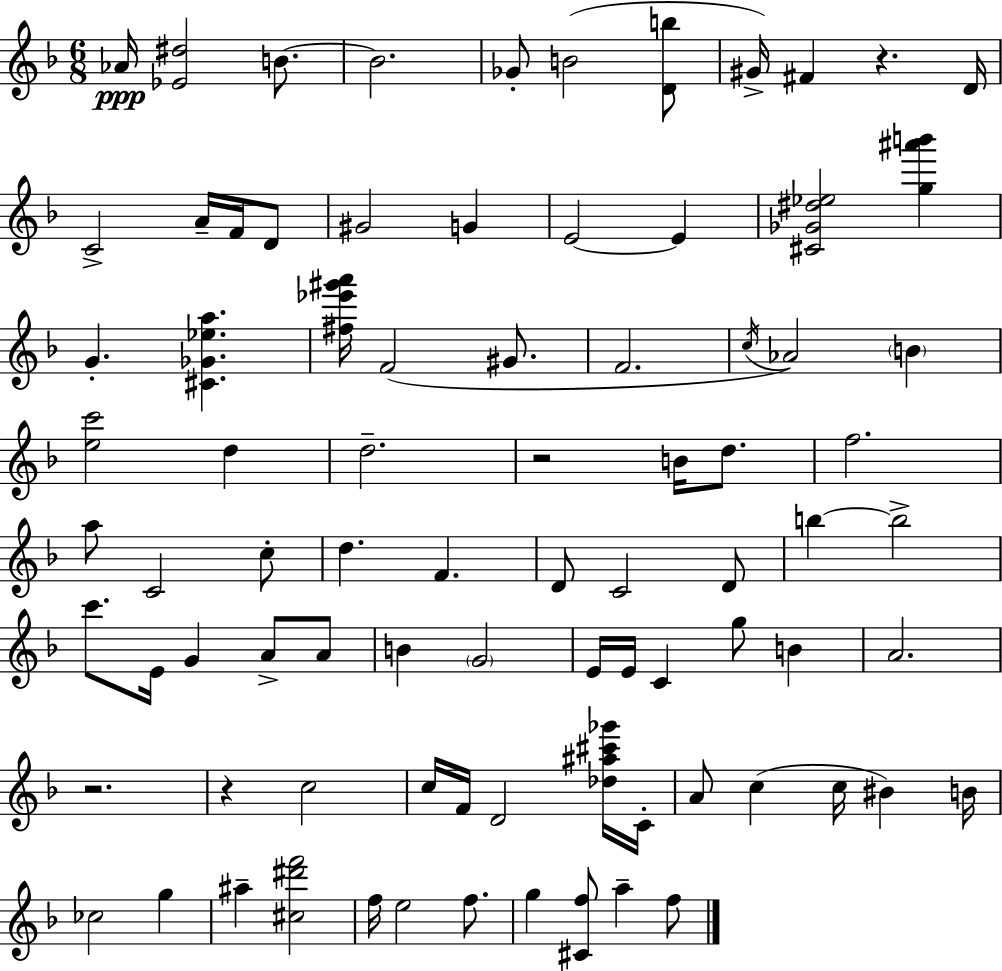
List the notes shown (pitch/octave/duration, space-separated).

Ab4/s [Eb4,D#5]/h B4/e. B4/h. Gb4/e B4/h [D4,B5]/e G#4/s F#4/q R/q. D4/s C4/h A4/s F4/s D4/e G#4/h G4/q E4/h E4/q [C#4,Gb4,D#5,Eb5]/h [G5,A#6,B6]/q G4/q. [C#4,Gb4,Eb5,A5]/q. [F#5,Eb6,G#6,A6]/s F4/h G#4/e. F4/h. {C5/s} Ab4/h B4/q [E5,C6]/h D5/q D5/h. R/h B4/s D5/e. F5/h. A5/e C4/h C5/e D5/q. F4/q. D4/e C4/h D4/e B5/q B5/h C6/e. E4/s G4/q A4/e A4/e B4/q G4/h E4/s E4/s C4/q G5/e B4/q A4/h. R/h. R/q C5/h C5/s F4/s D4/h [Db5,A#5,C#6,Gb6]/s C4/s A4/e C5/q C5/s B#4/q B4/s Cb5/h G5/q A#5/q [C#5,D#6,F6]/h F5/s E5/h F5/e. G5/q [C#4,F5]/e A5/q F5/e